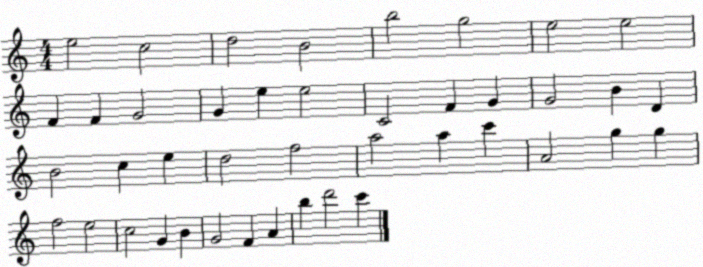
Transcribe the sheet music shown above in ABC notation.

X:1
T:
M:4/4
L:1/8
K:C
e4 c4 | d4 B4 | b4 g4 | e4 e4 |
F2 F2 G4 | G2 e2 e4 | C4 F2 G2 | G4 B2 D2 |
B4 c2 e2 | d4 f4 | a4 a2 c'2 | A4 g2 g2 |
f4 e4 | c4 G2 B2 | G4 F2 A2 | b2 d'4 c'2 |]